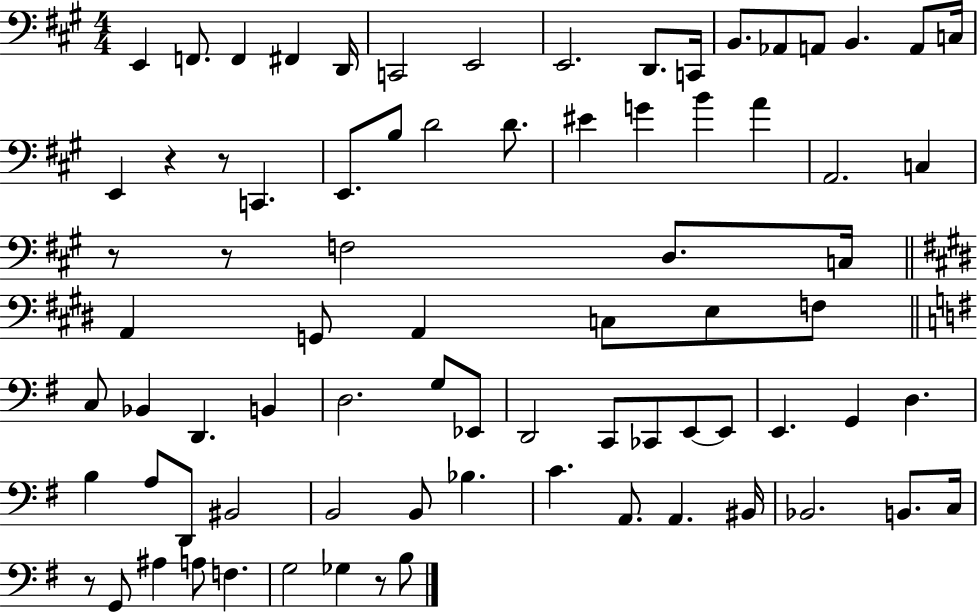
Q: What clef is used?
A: bass